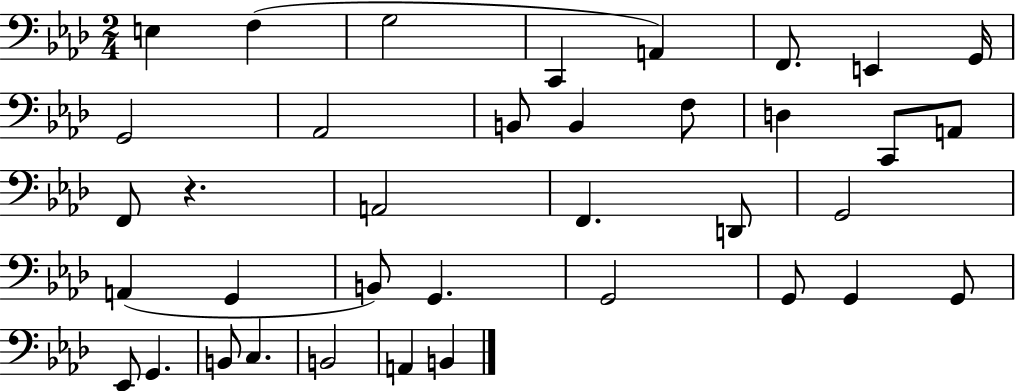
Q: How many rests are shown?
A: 1